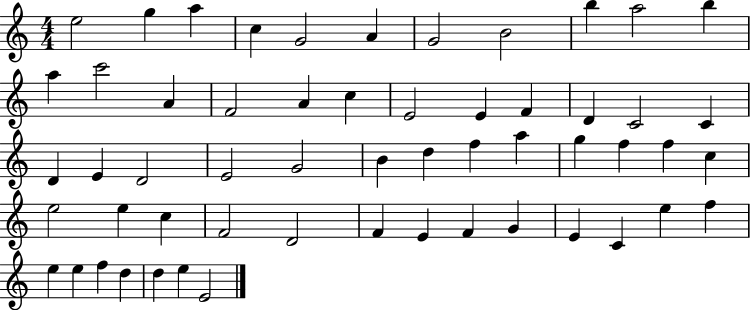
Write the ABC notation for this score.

X:1
T:
M:4/4
L:1/8
K:C
e4 g2 a2 | c2 G4 A2 | G4 B4 | b2 a4 b2 |
a2 c'4 A2 | F4 A2 c2 | E4 E2 F2 | D2 C4 C2 |
D2 E2 D4 | E4 G4 | B2 d2 f2 a2 | g2 f2 f2 c2 |
e4 e2 c2 | F4 D4 | F2 E2 F2 G2 | E2 C2 e2 f2 |
e2 e2 f2 d2 | d2 e2 E4 |]